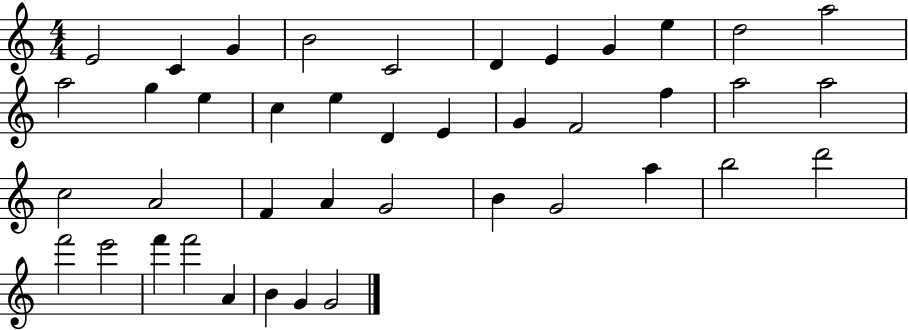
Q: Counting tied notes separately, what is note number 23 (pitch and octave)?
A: A5